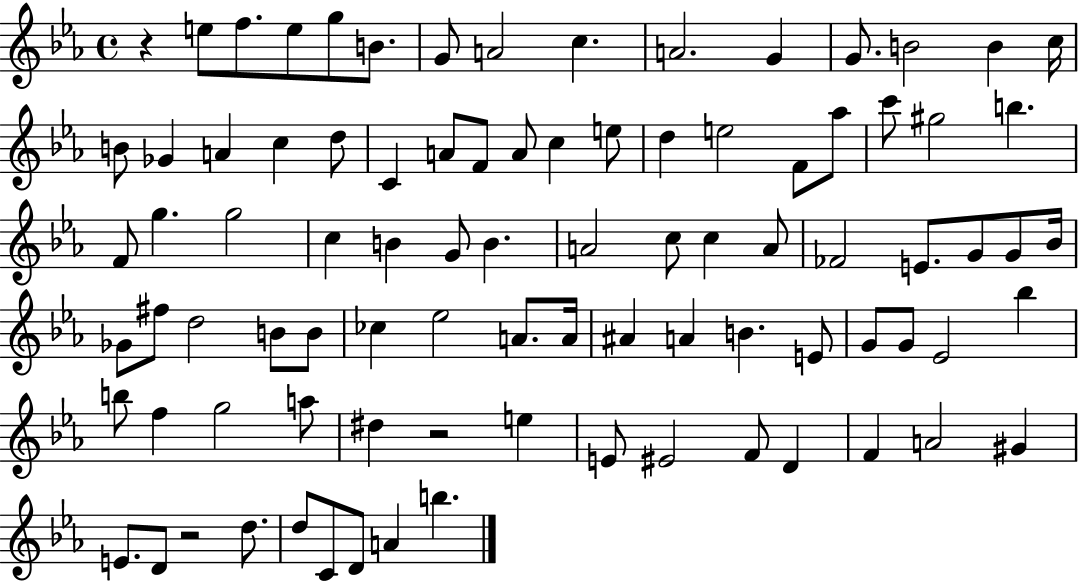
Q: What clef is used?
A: treble